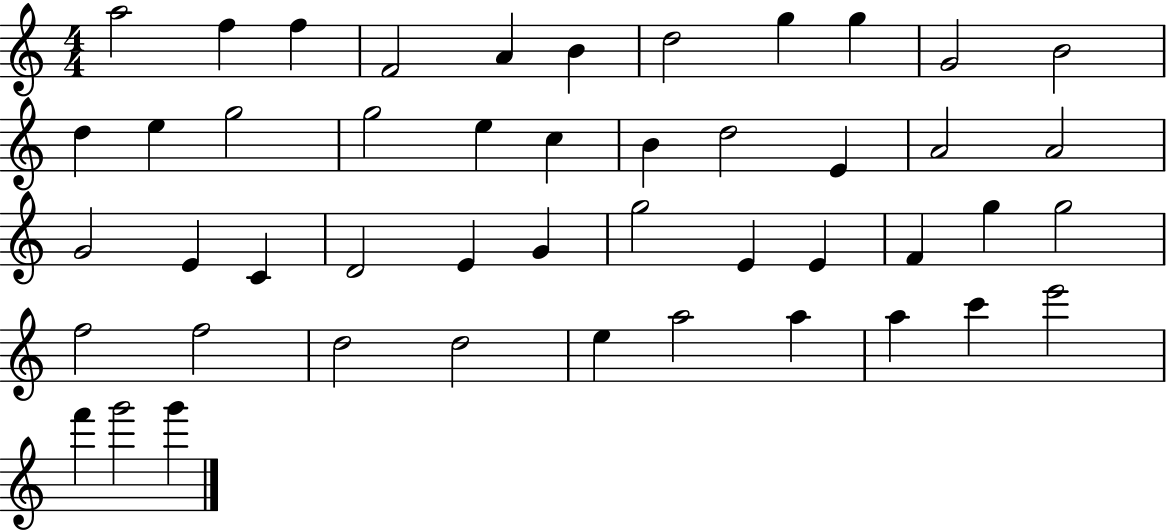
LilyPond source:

{
  \clef treble
  \numericTimeSignature
  \time 4/4
  \key c \major
  a''2 f''4 f''4 | f'2 a'4 b'4 | d''2 g''4 g''4 | g'2 b'2 | \break d''4 e''4 g''2 | g''2 e''4 c''4 | b'4 d''2 e'4 | a'2 a'2 | \break g'2 e'4 c'4 | d'2 e'4 g'4 | g''2 e'4 e'4 | f'4 g''4 g''2 | \break f''2 f''2 | d''2 d''2 | e''4 a''2 a''4 | a''4 c'''4 e'''2 | \break f'''4 g'''2 g'''4 | \bar "|."
}